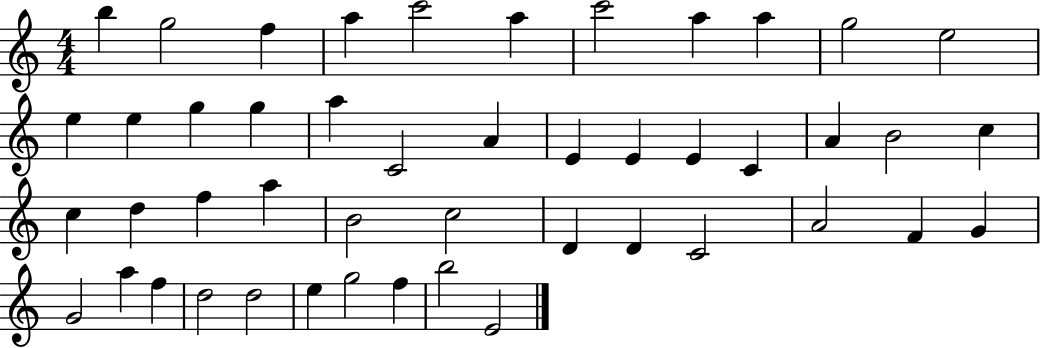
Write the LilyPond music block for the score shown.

{
  \clef treble
  \numericTimeSignature
  \time 4/4
  \key c \major
  b''4 g''2 f''4 | a''4 c'''2 a''4 | c'''2 a''4 a''4 | g''2 e''2 | \break e''4 e''4 g''4 g''4 | a''4 c'2 a'4 | e'4 e'4 e'4 c'4 | a'4 b'2 c''4 | \break c''4 d''4 f''4 a''4 | b'2 c''2 | d'4 d'4 c'2 | a'2 f'4 g'4 | \break g'2 a''4 f''4 | d''2 d''2 | e''4 g''2 f''4 | b''2 e'2 | \break \bar "|."
}